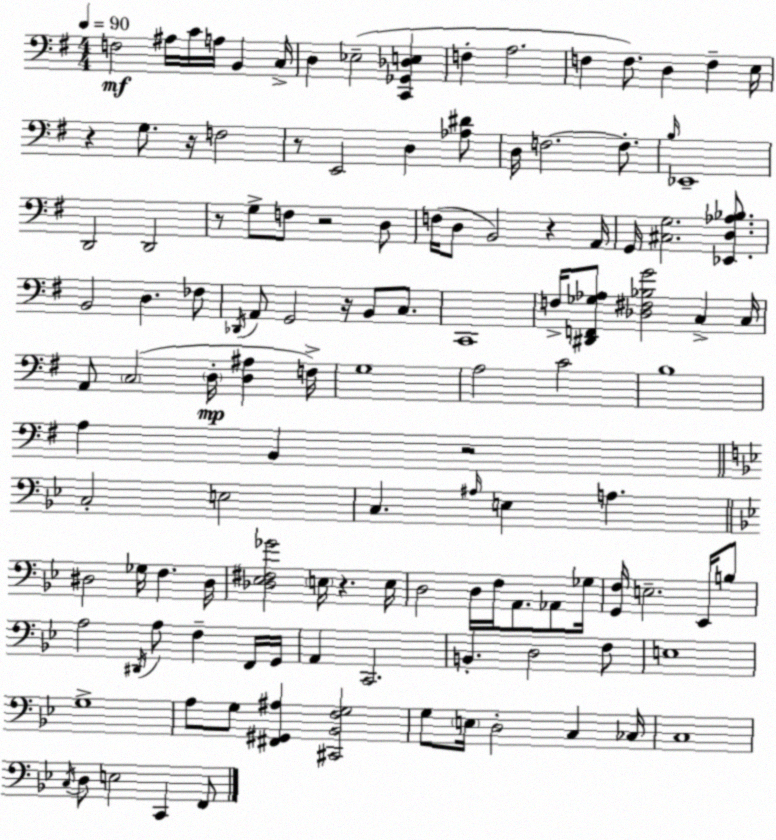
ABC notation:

X:1
T:
M:4/4
L:1/8
Q:1/4=90
K:G clef=bass
!mf!=F,4 ^A,/2 C/2 =A,/2 B,,2 !accent!C,/2 | D,2 (!tenuto!_E,4 [C,,_G,,_D,=E,]2 | .=F,2 A,6 | =F,2 =F,3/2) D,2 !tenuto!=F,2 E,/2 |
z2 G,3/2 z/2 =F,4 | z E,,4 D,2 [_A,^D] | D,/2 =F,6- .=F,3/2 | {B,/2} !tenuto!_E,,8 |
D,,4 D,,4 | z !accent!G, =F, z4 D, | (=F,/2 D, B,,4) z2 A,,/2 | G,,/2 [^C,G,]6 [_E,,D,_A,_B,]3/2 |
B,,4 D,3 _F, | {/_D,,/2} A,, G,,4 z/2 B,, C,3/2 | C,,8 | !accent!=F,/2 [^D,,=F,,_G,_A,] [_D,^F,_B,=G]4 !accent!C,2 C,/2 |
A,, (C,4 !mp!.D,/2 [D,^A,]2 !accent!=F,/2) | G,8 | A,4 C4 | B,8 |
A,2 B,,2 z4 ||
K:Bb clef=bass
.C,4 =E,4 | C,3 {^A,/2} =E,2 =A,3 ||
K:Bb clef=bass
^D,4 _G,/2 F,3 ^D,/2 | [_D,E,^F,_G]4 =E,/2 z3 =E,/2 | D,4 D,/2 F,/2 A,,3/2 _A,, _G,/2 | [G,,F,]/2 !tenuto!=E,6 _E,,/2 =B, |
A,4 {/^D,,/2} A, !tenuto!F,2 F,,/2 G,,/2 | A,,2 C,,6 | .=B,,3 D,4 F, | =E,8 |
!accent!G,8 | A, G, [^F,,^G,,^A,]2 [^C,,B,,=F,=G,]4 | G, =E,/2 .D,4 C,2 _C,/2 | C,8 |
{/C,/2} D, =E,4 C,,2 F,, |]